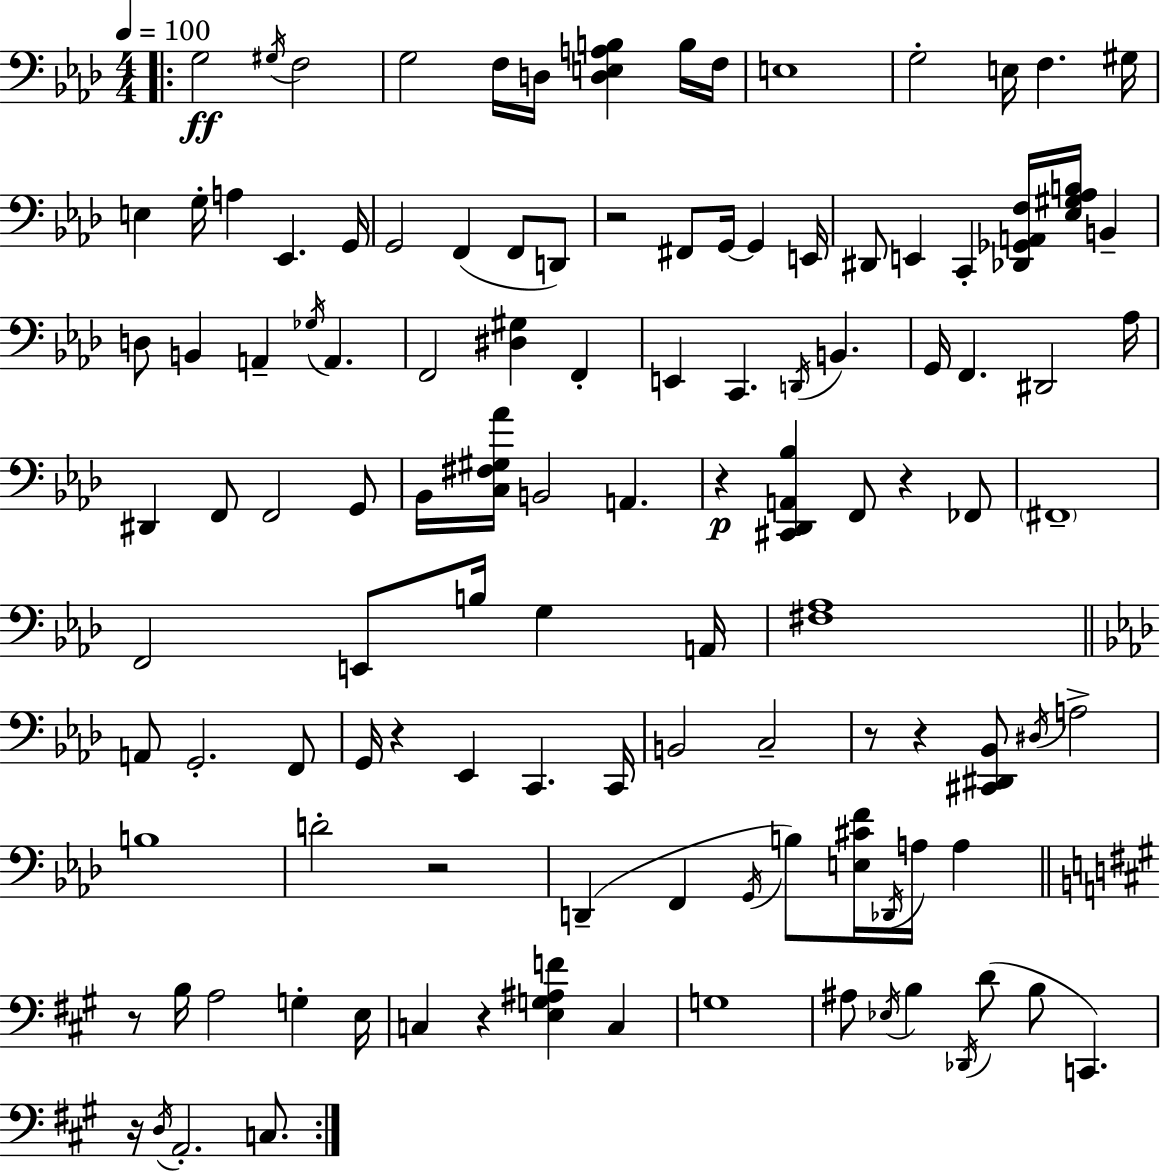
X:1
T:
M:4/4
L:1/8
Q:1/4=100
K:Ab clef=bass
|: !ff!G,4 {/^G,/2} F,4 | G,4 F,/2 =D,/2 [=D,=E,=A,=B,]2 =B,/2 F,/2 | =E,8 | .G,4 =E,/2 F,3 ^G,/2 |
=E,2 .G,/2 =A,2 _E,,3 G,,/2 | G,,4 (F,,2 F,, =D,,) | z4 ^F,, G,,/2- G,,2 =E,,/2 | ^D,, =E,,2 .C,,2 [_D,,_G,,=A,,F,]/2 [_E,^G,_A,=B,]/2 !tenuto!=B,,2 |
=D, =B,,2 !tenuto!=A,,2 {/_G,/2} =A,,3 | F,,4 [^D,^G,]2 .F,,2 | =E,,2 C,,3 {/=D,,/2} =B,,3 | G,,/2 F,,3 ^D,,4 A,/2 |
^D,,2 F,, F,,4 G,, | B,,/2 [C,^F,^G,A]/2 =B,,4 =A,,3 | !p!z2 [^C,,D,,=A,,B,]2 F,, z2 _F,, | !tenuto!^F,,8 |
F,,4 =E,, =B,/2 G,2 =A,,/2 | [^F,A,]8 ||
K:Ab clef=bass
=A,, .G,,6 F,, | G,,/2 z2 E,,2 C,,3 C,,/2 | =B,,4 !tenuto!C,4 | z z2 [^C,,^D,,B,,] {/^D,/2} !accent!=A,4 |
=B,8 | .=D4 z4 | (!tenuto!=D,,2 F,,2 {/G,,/2} =B,) [=E,^CF]/2 {/_D,,/2} =A,/2 =A,2 ||
K:A clef=bass
z B,/2 A,4 .=G,2 E,/2 | =C,2 z2 [E,=G,^A,=F]2 =C,2 | =G,8 | ^A, {/_E,/2} B,2 {/_D,,/2} (=D B, =C,,3) |
z/2 {/D,/2} .A,,6 =C,3/2 :|